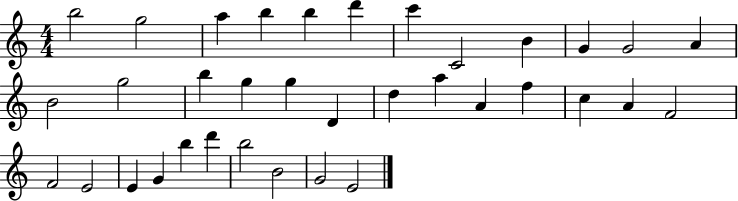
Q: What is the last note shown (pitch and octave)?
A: E4